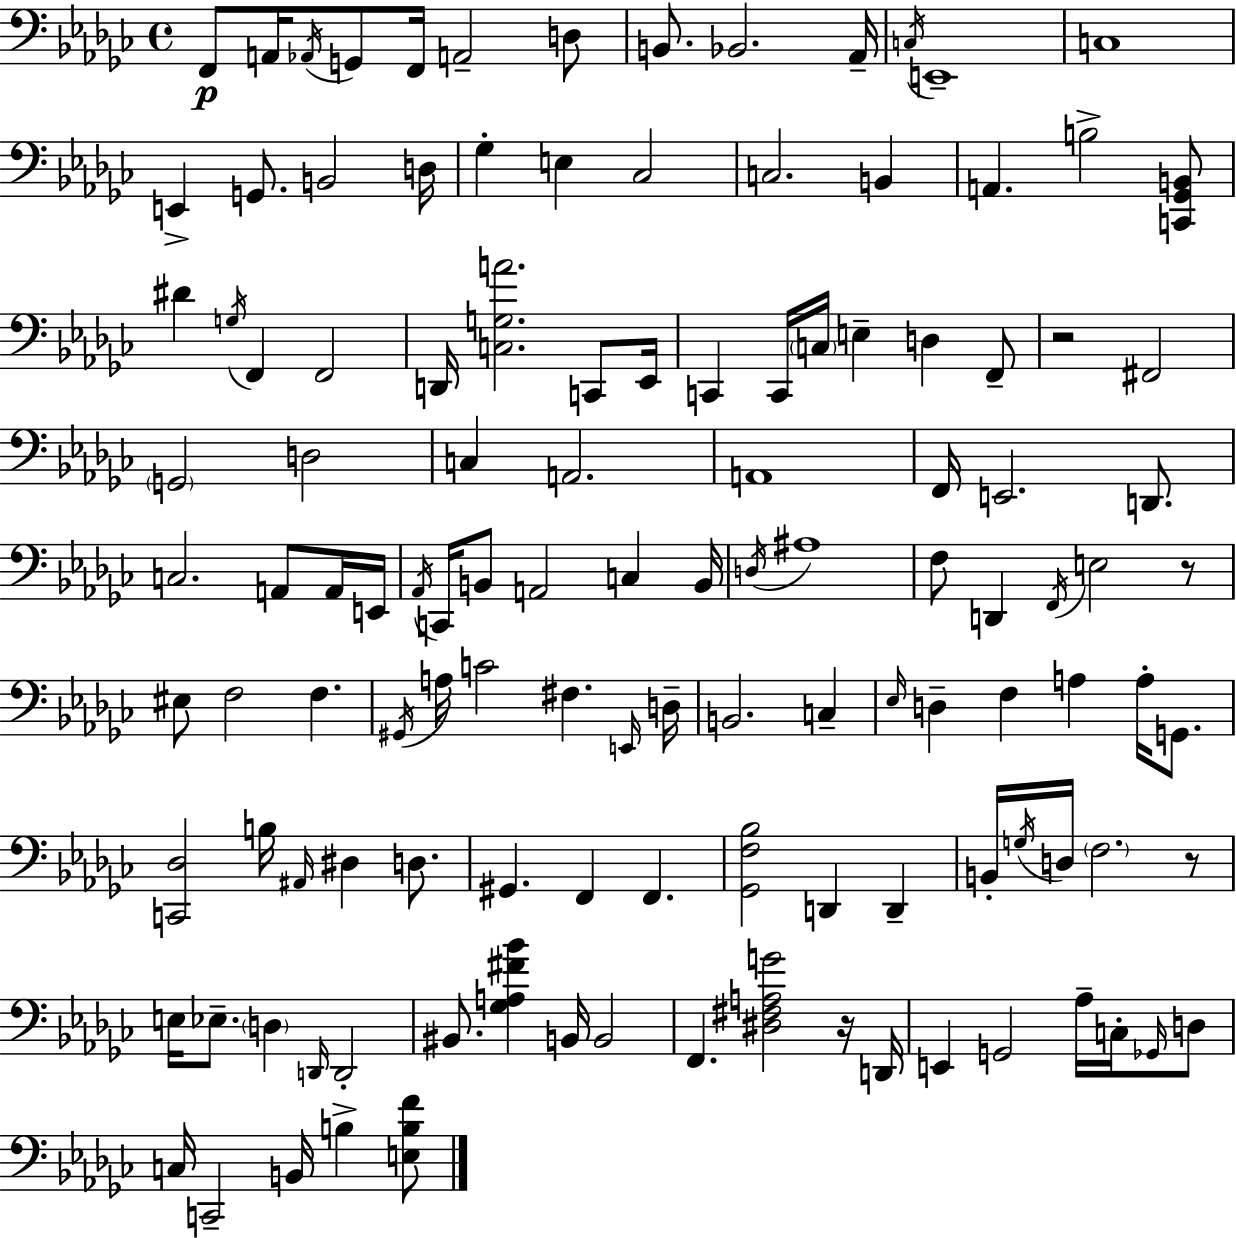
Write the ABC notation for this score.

X:1
T:
M:C
L:1/8
K:Ebm clef=bass
!p!F,, =A,,/2 {/_A,,/2} =G,, F,,/2 !tenuto!=A,,4 =D, | =B,,3/2 _B,,6 !tenuto!A,,/2 | {/=C,/2} !tenuto!=E,,8 | =C,8 |
!accent!=E,,2 =G,,3/2 =B,,4 =D,/2 | .G,2 =E,2 C,4 | =C,6 =B,,2 | =A,,3 !accent!=B,4 [=C,,G,,=B,,] |
^D2 {/=G,/2} F,,2 F,,4 | =D,,/2 [=C,=G,=A]6 =C,, E,,/2 | =C,,2 =C,,/2 =C,/2 !tenuto!=E,2 =D,2 !tenuto!F,, | z4 ^F,,4 |
=G,,4 =D,4 | =C,2 =A,,6 | =A,,8 | F,,/2 =E,,6 =D,,3/2 |
=C,6 =A,, =A,,/2 =E,,/2 | {/A,,/2} =C,,/2 =B,, =A,,4 =C,2 =B,,/2 | {/=D,/2} ^A,8 | F, =D,,2 {/F,,/2} =E,4 z |
^E, F,4 F,3 | {/^G,,/2} =A,/2 =C4 ^F,3 {=E,,/2} !tenuto!=D,/2 | =B,,6 !tenuto!=C,2 | {E,/2} !tenuto!=D,2 F,2 =A,2 .=A,/2 =G,,3/2 |
[=C,,D,]4 =B,/2 {^A,,/2} ^D,2 =D,3/2 | ^G,,3 F,,2 F,,3 | [G,,F,B,]4 =D,,2 !tenuto!=D,,2 | .=B,,/2 {/=G,/2} =D,/2 F,6 z |
=E,/2 !tenuto!_E,3/2 =D,2 {=D,,/2} .=D,,4 | ^B,,3/2 [G,=A,^F_B]2 =B,,/2 =B,,4 | F,,3 [^D,^F,=A,=G]4 z/2 =D,,/2 | =E,,2 =G,,4 !tenuto!A,/2 .=C,/2 {_G,,/2} =D, |
=C,/2 !tenuto!=C,,4 =B,,/2 !accent!=B,2 [=E,=B,F] |]